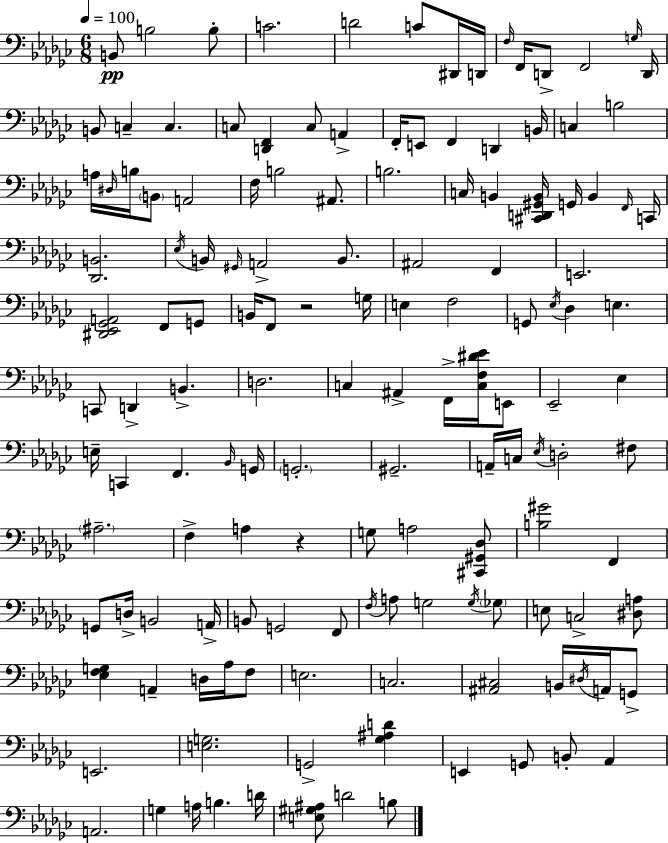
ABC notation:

X:1
T:
M:6/8
L:1/8
Q:1/4=100
K:Ebm clef=bass
!pp!=B,, =B,4 .=B, | =C6 | =D4 =C ^D,,/2 =D,,/2 | {F,/2} F,,/2 !accent!=D,, F,,4 {=G,/2} =D,,/2 |
=B,, !tenuto!=C,2 =C,3 | =C, [=D,,F,,]2 =C, !accent!=A,,2 | .F,,/2 =E,, F,,2 =D,,2 =B,,/2 | =C,2 =B,4 |
=A,/2 {^D,/2} =B,/2 =B,, =A,,4 | F,/2 =B,4 ^A,,3/2 | =B,6 | =C,/2 =B,,2 [^C,,=D,,^G,,=B,,]/2 =G,,/2 =B,,2 {F,,/2} =C,,/2 |
[D,,=B,,]6 | {/E,/2} =B,,/2 {^G,,/2} !accent!=A,,4 =B,,3/2 | ^A,,4 F,,2 | =E,,6 |
[^D,,E,,G,,=A,,]4 F,, =G,, | =B,,/2 F,, z4 =G,/2 | =E,2 F,4 | =G,, {/E,/2} D,2 =E,3 |
=C,, !accent!=D,,2 !accent!=B,,3 | =D,6 | =C,2 !accent!^A,,2 !accent!F,,/2 [=C,F,^DE]/2 =E,, | !tenuto!E,,4 E,2 |
!tenuto!=E,/2 =C,,2 F,,3 {B,,/2} =G,,/2 | .=G,,6 | !tenuto!^G,,6 | !tenuto!=A,,/2 =C,/2 {/E,/2} .=D,4 ^F, |
!tenuto!^A,6 | !accent!F,2 =A,2 z2 | =G, =A,4 [^C,,^G,,D,] | [=B,^G]4 F,,2 |
=G,, !accent!=D,/2 =B,,4 !accent!=A,,/2 | =B,, =G,,4 F,, | {/F,/2} =A, =G,4 {/=G,/2} _G, | =E, !accent!=C,4 [^D,=A,] |
[E,F,=G,]2 !tenuto!=A,,2 =D,/2 _A,/2 F, | =E,6 | =C,6 | [^A,,^C,]4 =B,,/2 {/^D,/2} =A,,/2 !accent!=G,, |
=E,,6 | [=E,=G,]6 | !accent!=G,,4 [_G,^A,=D]2 | =E,,2 =G,, .=B,, A,,2 |
=A,,6 | =G,2 =A,/2 =B,3 =D/2 | [=E,^G,^A,] =D4 =B, |]